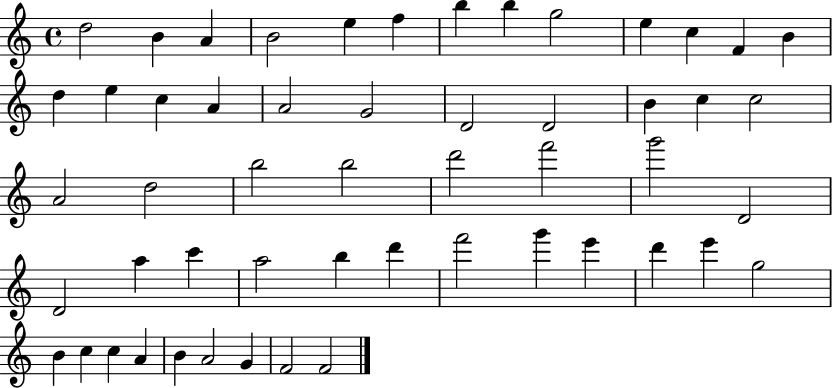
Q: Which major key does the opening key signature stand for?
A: C major